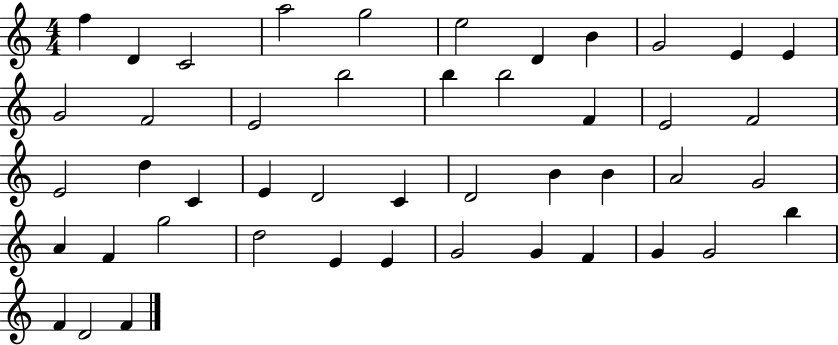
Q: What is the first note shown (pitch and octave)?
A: F5